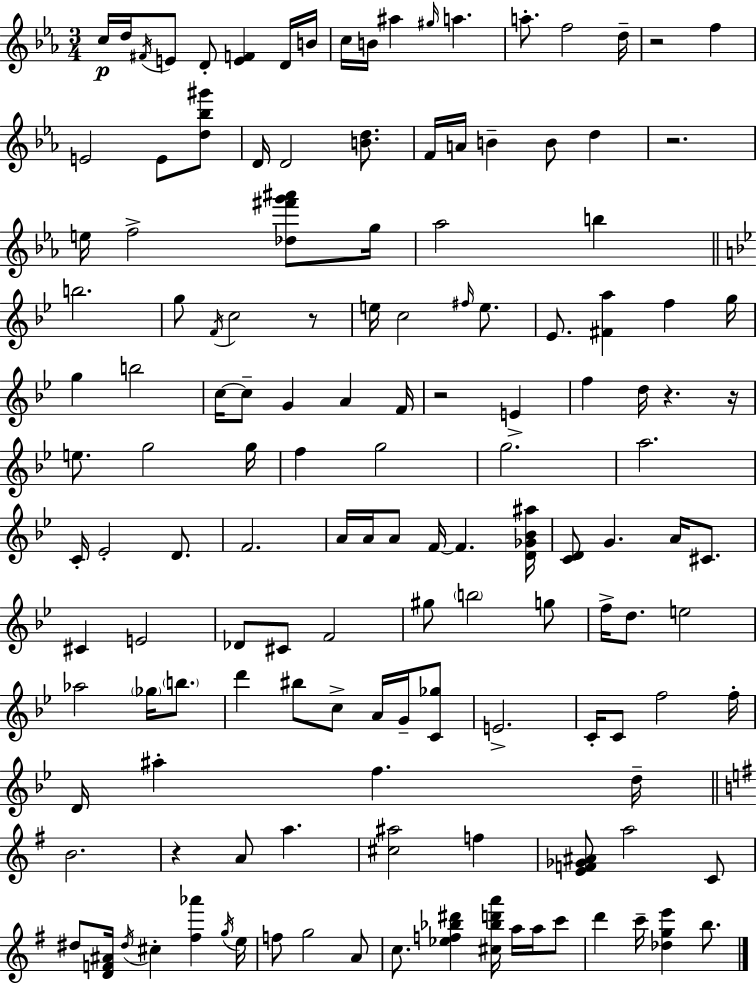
{
  \clef treble
  \numericTimeSignature
  \time 3/4
  \key ees \major
  c''16\p d''16 \acciaccatura { fis'16 } e'8 d'8-. <e' f'>4 d'16 b'16 | c''16 b'16 ais''4 \grace { gis''16 } a''4. | a''8.-. f''2 d''16-- | r2 f''4 | \break e'2 e'8 <d'' bes'' gis'''>8 | d'16 d'2 <b' d''>8. | f'16 a'16 b'4-- b'8 d''4 | r2. | \break e''16 f''2-> <des'' fis''' g''' ais'''>8 g''16 | aes''2 b''4 | \bar "||" \break \key g \minor b''2. | g''8 \acciaccatura { f'16 } c''2 r8 | e''16 c''2 \grace { fis''16 } e''8. | ees'8. <fis' a''>4 f''4 g''16 | \break g''4 b''2 | c''16~ c''8-- g'4 a'4 f'16 | r2 e'4-> | f''4 d''16 r4. r16 | \break e''8. g''2 g''16 | f''4 g''2 | g''2. | a''2. | \break c'16-. ees'2-. d'8. | f'2. | a'16 a'16 a'8 f'16~ f'4. <d' ges' bes' ais''>16 | <c' d'>8 g'4. a'16 cis'8. | \break cis'4 e'2 | des'8 cis'8 f'2 | gis''8 \parenthesize b''2 g''8 | f''16-> d''8. e''2 | \break aes''2 \parenthesize ges''16 \parenthesize b''8. | d'''4 bis''8 c''8-> a'16 g'16-- <c' ges''>8 | e'2.-> | c'16-. c'8 f''2 f''16-. | \break d'16 ais''4-. f''4. d''16-- | \bar "||" \break \key g \major b'2. | r4 a'8 a''4. | <cis'' ais''>2 f''4 | <e' f' ges' ais'>8 a''2 c'8 | \break dis''8 <d' f' ais'>16 \acciaccatura { dis''16 } cis''4-. <fis'' aes'''>4 \acciaccatura { g''16 } e''16 | f''8 g''2 a'8 | c''8. <ees'' f'' bes'' dis'''>4 <cis'' bes'' d''' a'''>16 a''16 a''16 c'''8 | d'''4 c'''16-- <des'' g'' e'''>4 b''8. | \break \bar "|."
}